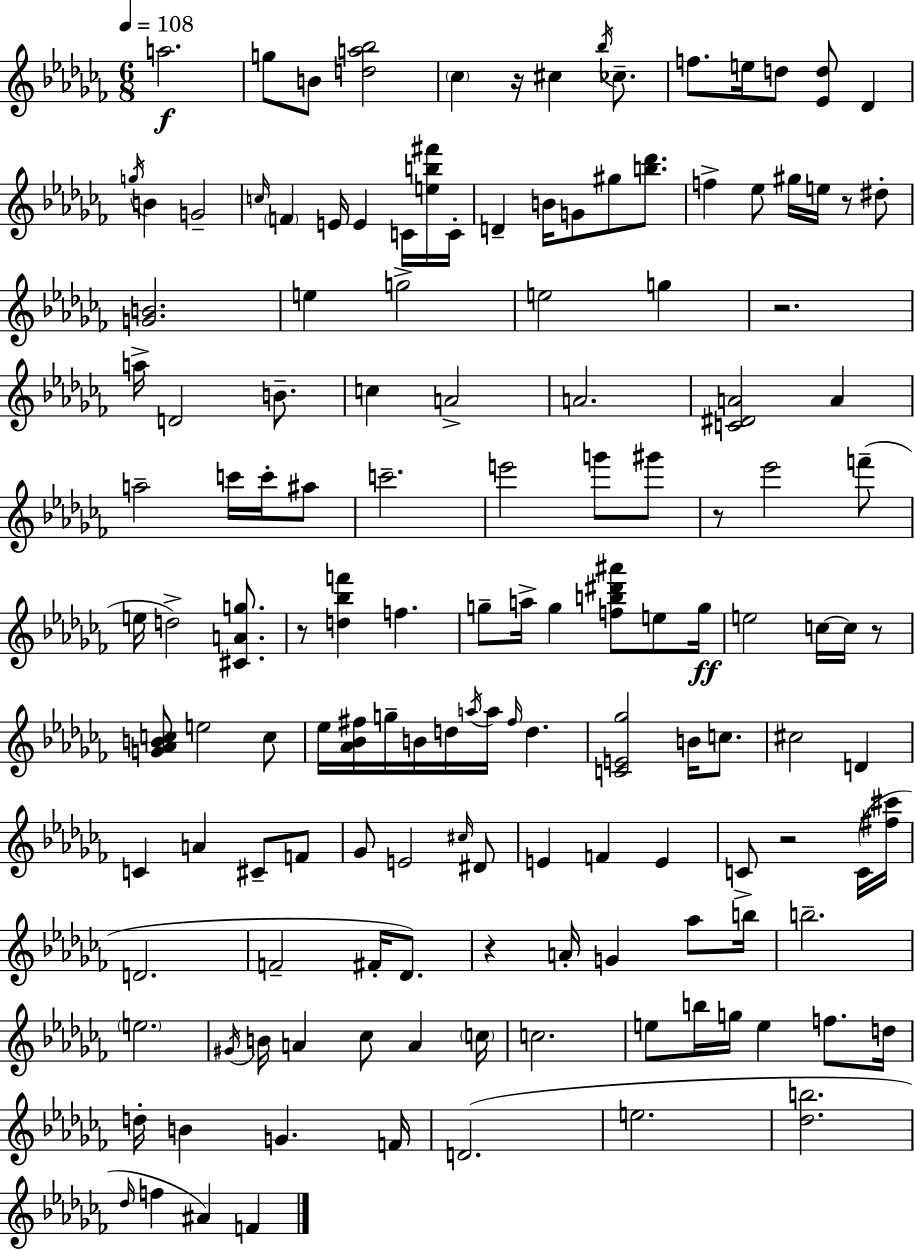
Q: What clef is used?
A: treble